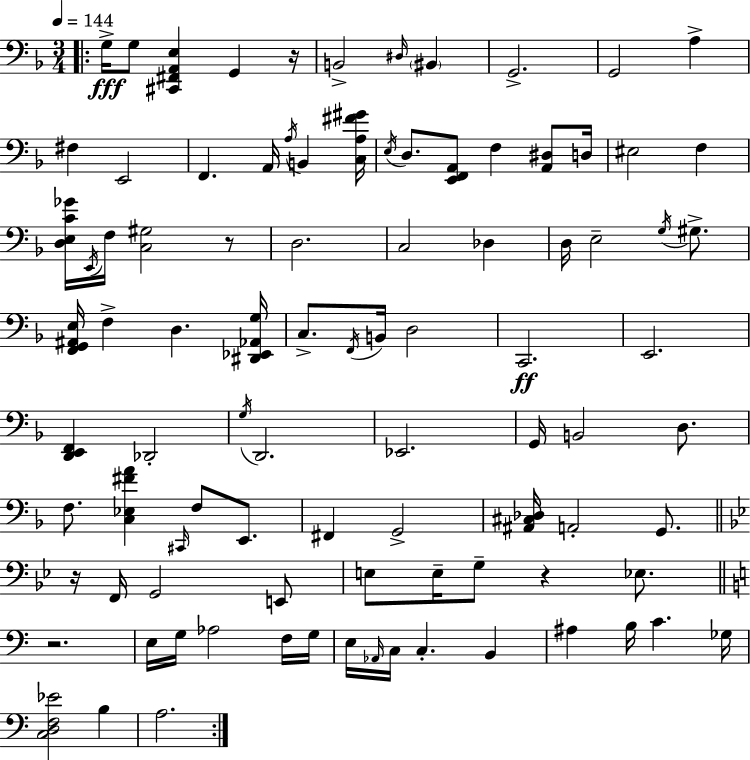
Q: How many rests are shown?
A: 5